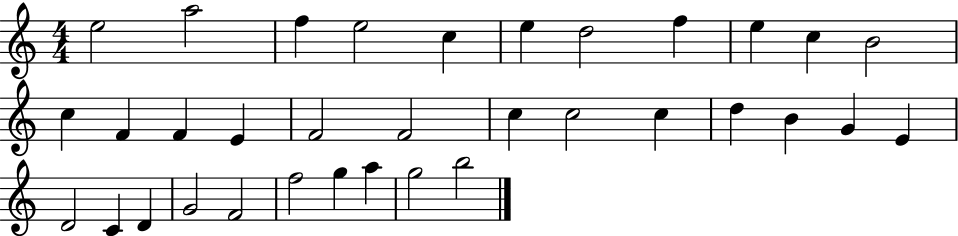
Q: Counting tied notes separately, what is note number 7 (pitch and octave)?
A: D5